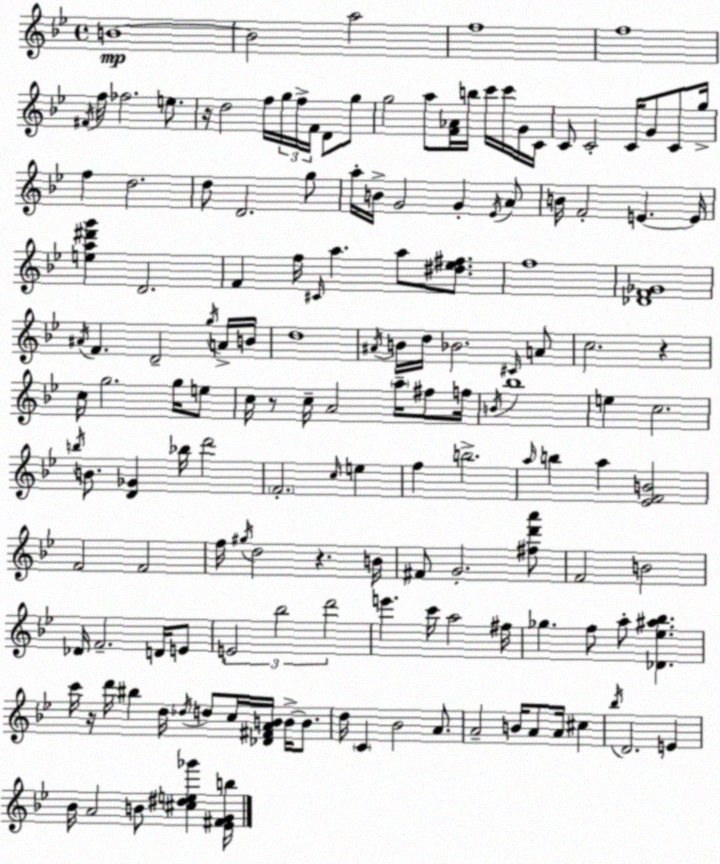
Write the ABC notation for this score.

X:1
T:
M:C
L:1/8
K:Gm
!mp!=B8- | =B4 a4 | f8 | f8 |
{/^F/2} =f/2 _f6 =e3/2 | z/2 d4 f/2 (3g/2 !accent!f/2 F/2 D g | g4 a [F_A]/2 =b/2 c'/2 c'/2 G/2 C/2 | C .C4 C/2 G C !accent!g/2 |
f2 d6 | d D6 g | .a/2 !accent!=B/2 G4 .G2 {/E/2} A | =B/2 .F4 =E3- =E/2 |
[=ea^d'g']2 =D6 | F2 f/2 {^C/2} a3 a [^de^f]3/2 | f8 | [_DF_G]8 |
{/^A/2} F3 !tenuto!D4 {/g/2} !accent!=A/2 =B/2 | d8 | {/^A/2} =B/2 d/2 _B6 {^C/2} =A | c6 z2 |
c/2 g6 g/2 =e | c/2 z !tenuto!c/2 A4 !tenuto!a/2 ^f =f/2 | {/=B/2} _b8 | =e2 c6 |
{/=b/2} =B3/2 [D_G]2 _b/2 d'4 | .F6 {c/2} =e2 | f2 !accent!=b6 | {a/2} =b2 a2 [EF=B]4 |
F4 F4 | f/2 {/^g/2} d4 z3 =B/2 | ^F .G6 [^fd'a'] | F4 =B4 |
_D/2 !tenuto!F6 =D/2 =E | (3=E4 b4 d'4 | =e'3 c'/2 a4 ^f/2 | _g3 f .a [_De^ab]3 |
c'/2 z/2 d'/2 ^b2 d/2 {/_d/2} =d c/2 [_D^FA=B]/2 !accent!=B/2- =B3/2 | d/2 C2 B4 A3/2 | !tenuto!A4 =B/2 A A/2 ^c2 | {/b/2} D6 =E2 |
B/2 A4 =B [^c^d=e_g']2 [_E^F=G=b]/2 |]